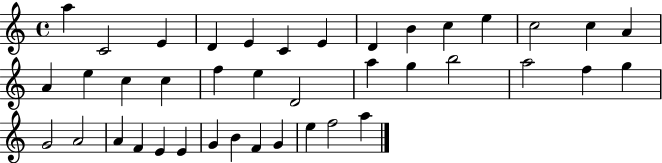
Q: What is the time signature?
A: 4/4